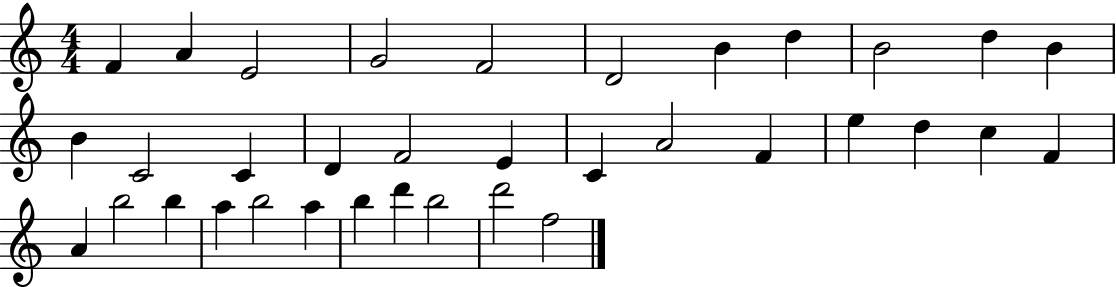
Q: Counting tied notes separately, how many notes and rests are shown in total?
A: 35